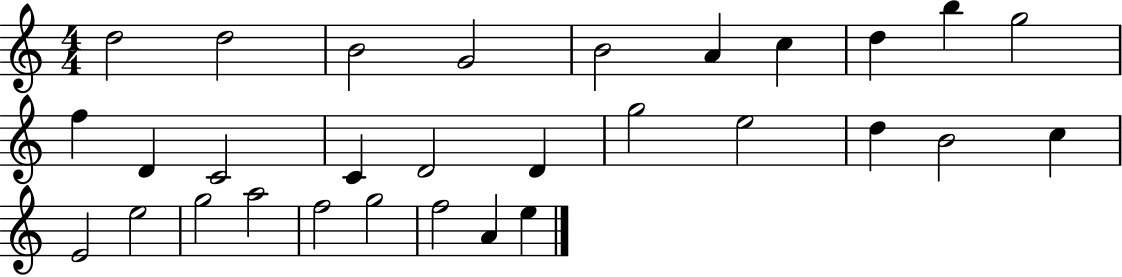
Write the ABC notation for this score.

X:1
T:
M:4/4
L:1/8
K:C
d4 d4 | B4 G4 | B4 A2 c2 | d2 b2 g4 |
f2 D2 C4 | C2 D4 D2 | g4 e4 | d2 B4 c2 |
E4 e4 | g4 a4 | f4 g4 | f4 A2 e2 |]